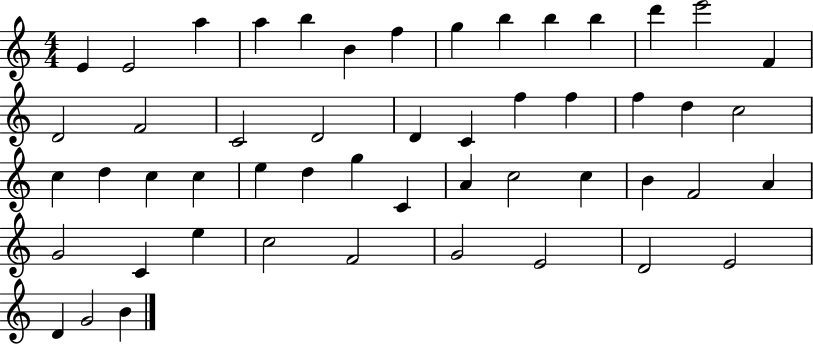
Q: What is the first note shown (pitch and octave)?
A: E4